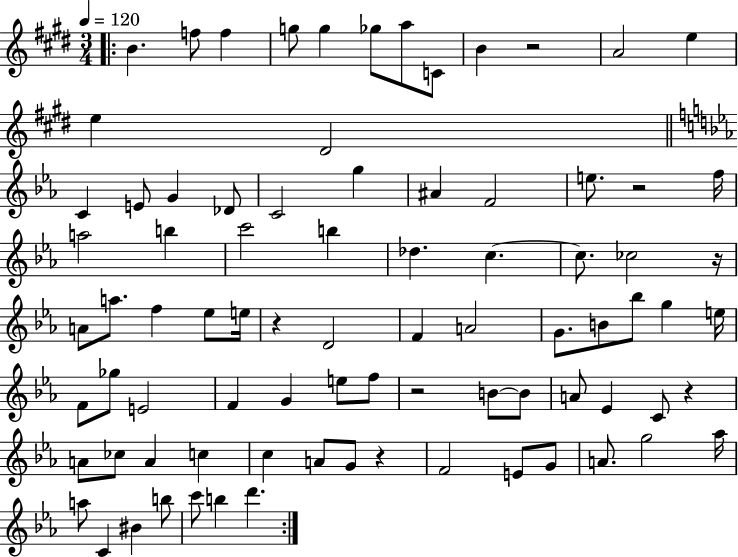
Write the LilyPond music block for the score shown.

{
  \clef treble
  \numericTimeSignature
  \time 3/4
  \key e \major
  \tempo 4 = 120
  \repeat volta 2 { \bar ".|:" b'4. f''8 f''4 | g''8 g''4 ges''8 a''8 c'8 | b'4 r2 | a'2 e''4 | \break e''4 dis'2 | \bar "||" \break \key c \minor c'4 e'8 g'4 des'8 | c'2 g''4 | ais'4 f'2 | e''8. r2 f''16 | \break a''2 b''4 | c'''2 b''4 | des''4. c''4.~ | c''8. ces''2 r16 | \break a'8 a''8. f''4 ees''8 e''16 | r4 d'2 | f'4 a'2 | g'8. b'8 bes''8 g''4 e''16 | \break f'8 ges''8 e'2 | f'4 g'4 e''8 f''8 | r2 b'8~ b'8 | a'8 ees'4 c'8 r4 | \break a'8 ces''8 a'4 c''4 | c''4 a'8 g'8 r4 | f'2 e'8 g'8 | a'8. g''2 aes''16 | \break a''8 c'4 bis'4 b''8 | c'''8 b''4 d'''4. | }
}